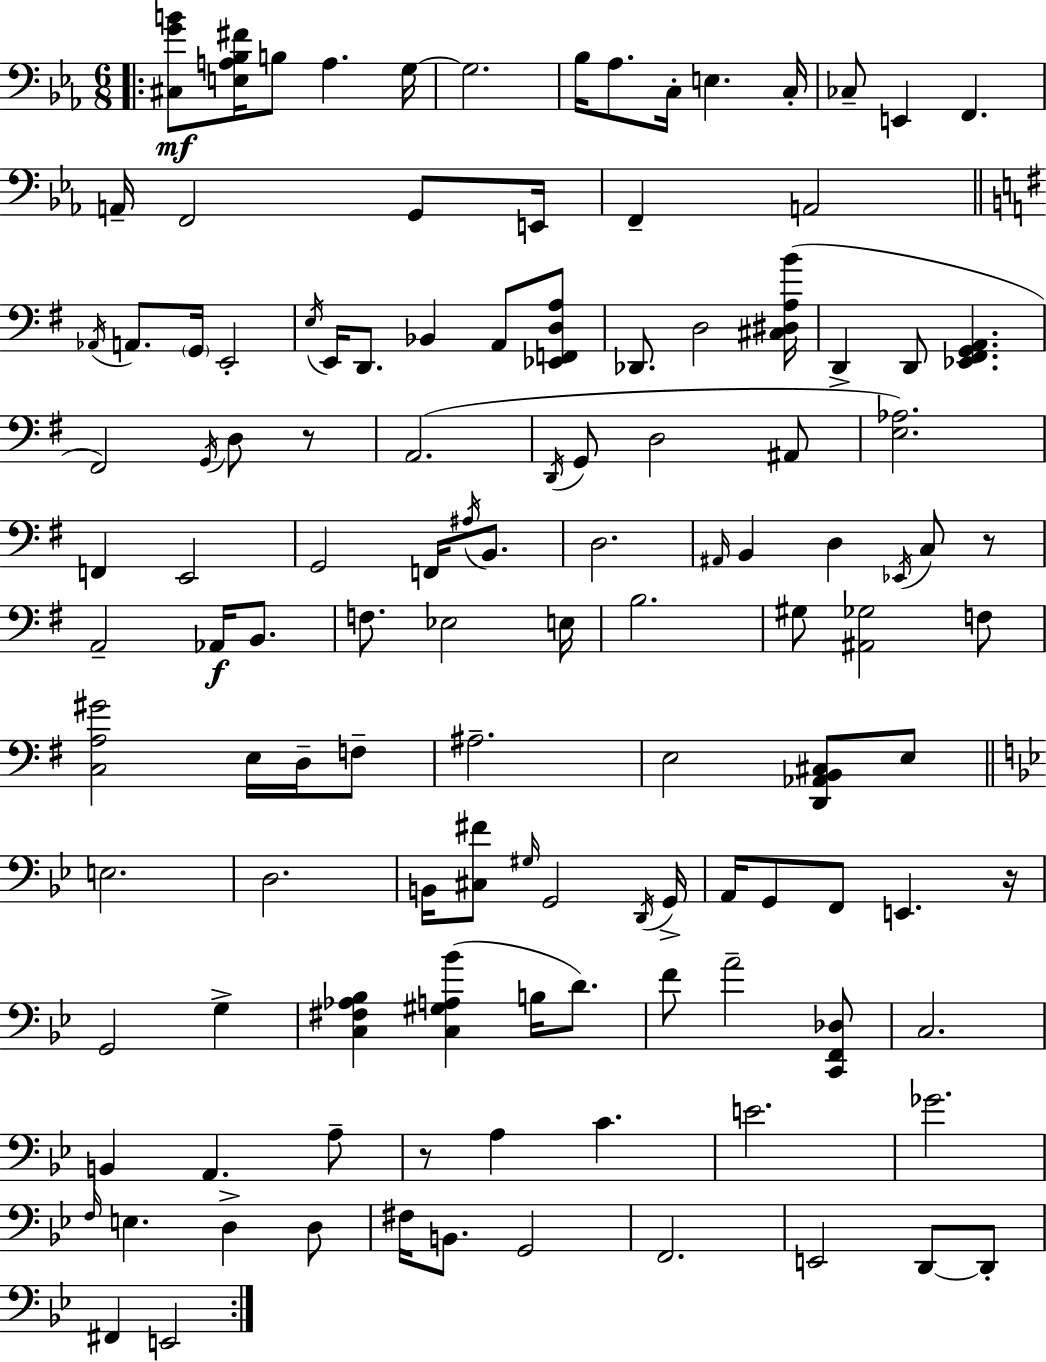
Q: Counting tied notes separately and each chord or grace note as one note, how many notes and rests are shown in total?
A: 121